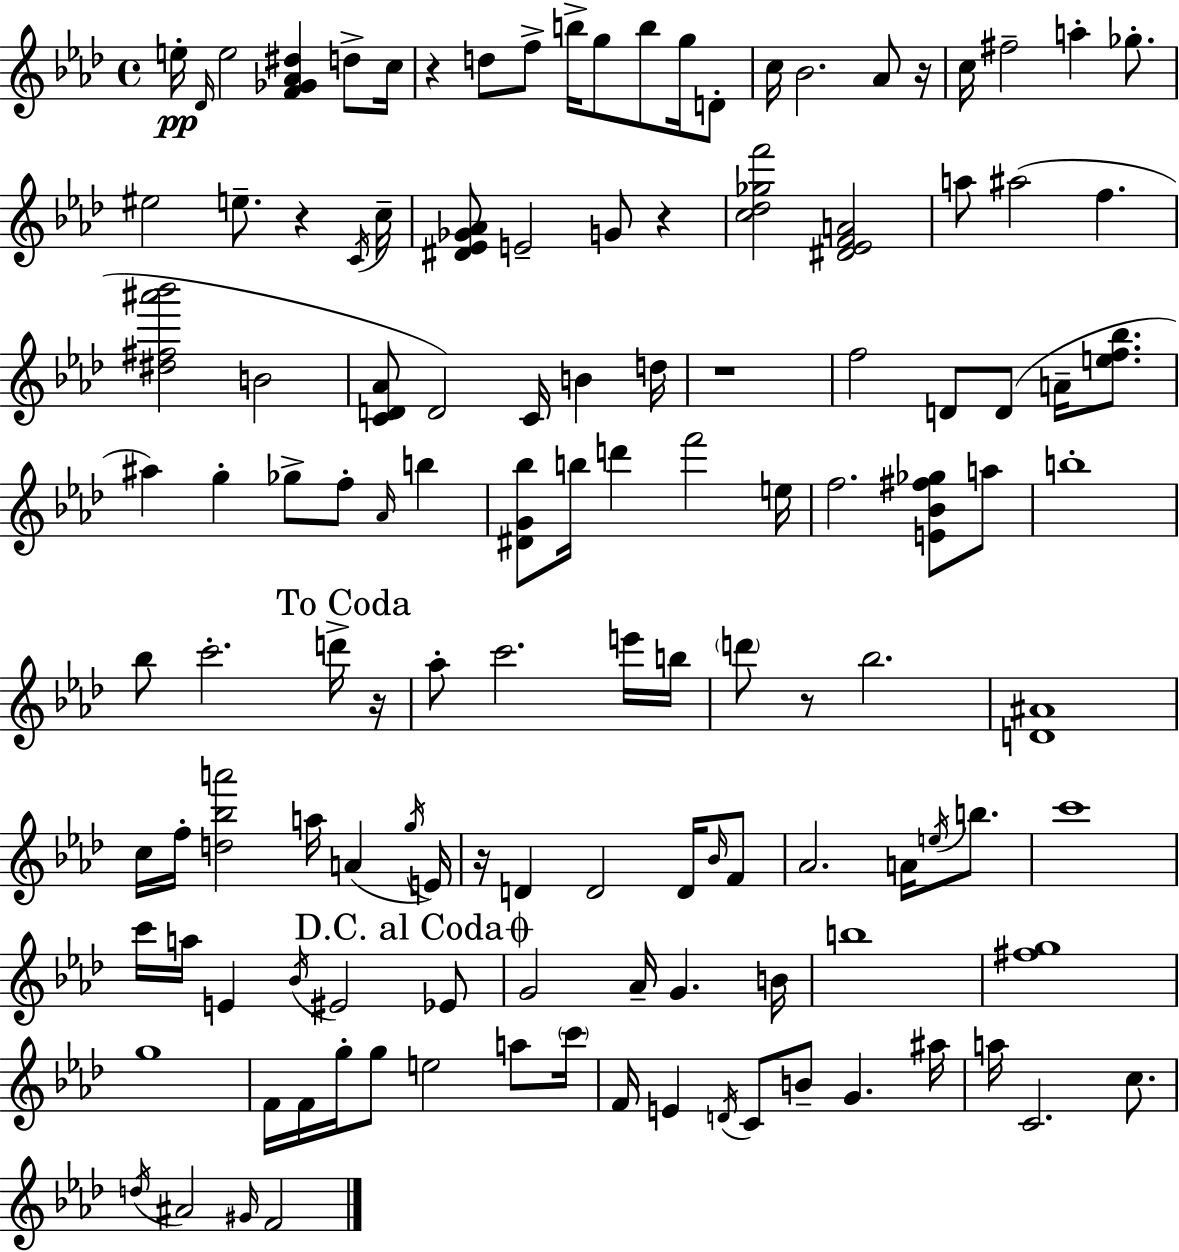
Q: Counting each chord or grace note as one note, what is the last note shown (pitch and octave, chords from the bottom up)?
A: F4